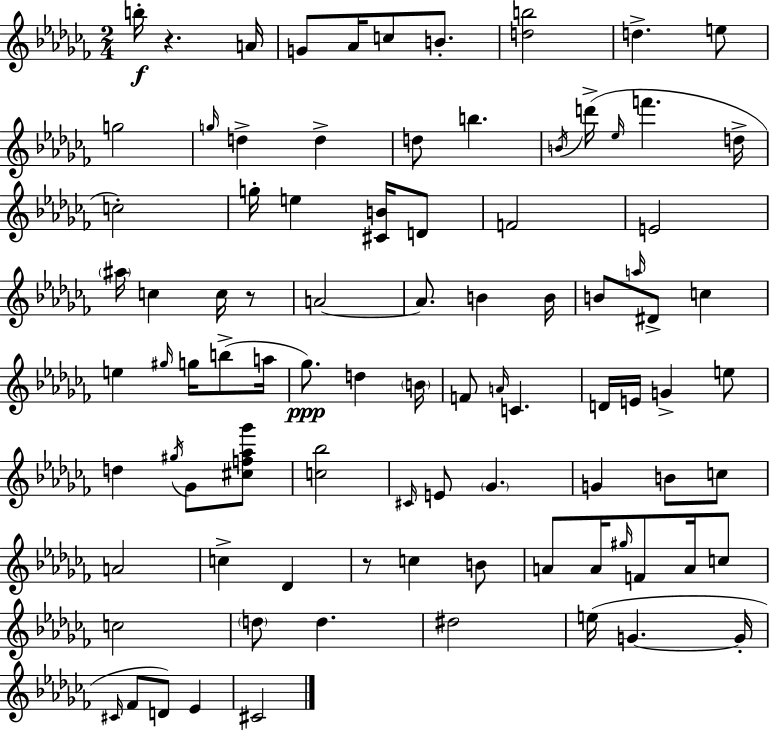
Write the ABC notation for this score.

X:1
T:
M:2/4
L:1/8
K:Abm
!f!.=b/2 z3 =A/2 | =G A/2 =c .=B3/2 | [=d=b]4 | !accent!=d3 =e |
=g4 | {=g/2} !accent!=d2 !accent!=d2 | =d =b3 | {/=B/2} (!accent!=d'/2 {e/2} =f'3 !accent!=d/2 |
.=c4) | .=g/2 =e2 [^C=B]/2 =D | =F4 | =E4 |
^a/2 =c2 =c/2 z | =A4- | =A3/2 =B2 =B/2 | =B {=a/2} !accent!^D =c2 |
=e2 {^g/2} =g/2 (!accent!=b =a/2 | !ppp!g3/2) =d2 =B/2 | =F {=A/2} =C3 | =D/2 =E/2 !accent!=G2 =e |
=d2 {/^g/2} _G [^c=fa_g'] | [=cb]4 | {^C/2} =E G3 | =G2 =B =c |
=A4 | !accent!=c2 D2 | z =c2 =B | =A =A/2 {^g/2} =F =A/2 =c |
=c4 | =d =d3 | ^d4 | (=e/2 =G3- .=G/2 |
{^C/2} F =D) E2 | ^C4 |]